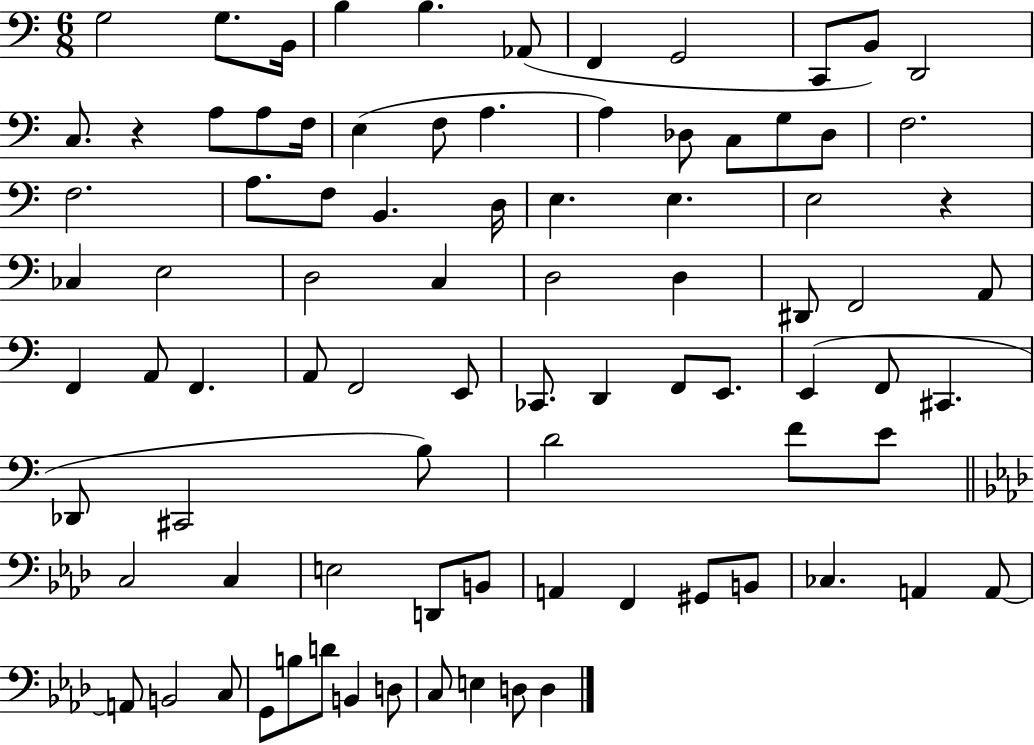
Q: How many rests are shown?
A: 2